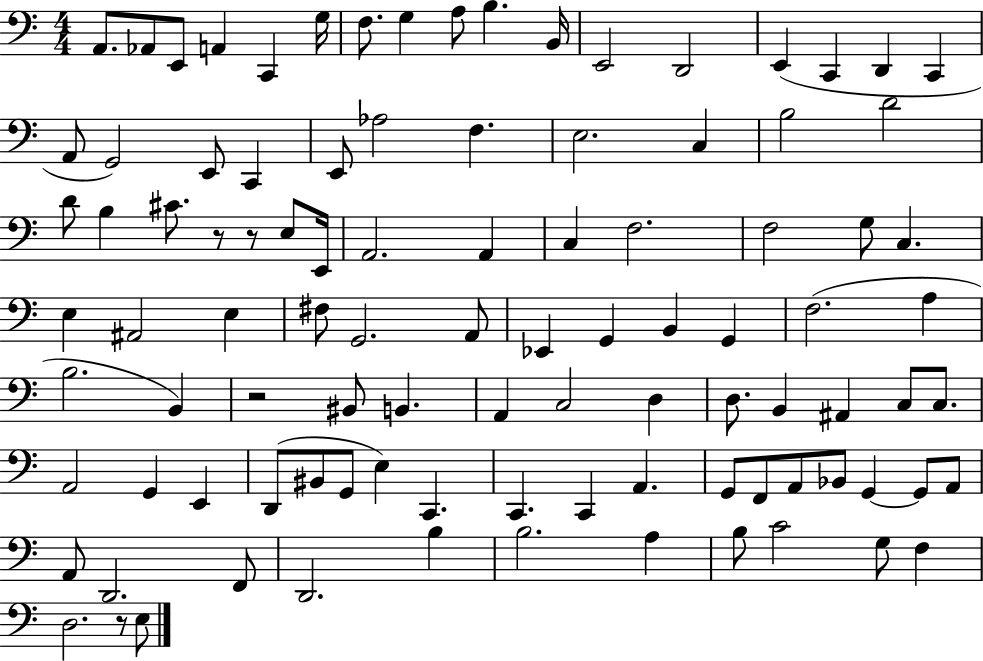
{
  \clef bass
  \numericTimeSignature
  \time 4/4
  \key c \major
  a,8. aes,8 e,8 a,4 c,4 g16 | f8. g4 a8 b4. b,16 | e,2 d,2 | e,4( c,4 d,4 c,4 | \break a,8 g,2) e,8 c,4 | e,8 aes2 f4. | e2. c4 | b2 d'2 | \break d'8 b4 cis'8. r8 r8 e8 e,16 | a,2. a,4 | c4 f2. | f2 g8 c4. | \break e4 ais,2 e4 | fis8 g,2. a,8 | ees,4 g,4 b,4 g,4 | f2.( a4 | \break b2. b,4) | r2 bis,8 b,4. | a,4 c2 d4 | d8. b,4 ais,4 c8 c8. | \break a,2 g,4 e,4 | d,8( bis,8 g,8 e4) c,4. | c,4. c,4 a,4. | g,8 f,8 a,8 bes,8 g,4~ g,8 a,8 | \break a,8 d,2. f,8 | d,2. b4 | b2. a4 | b8 c'2 g8 f4 | \break d2. r8 e8 | \bar "|."
}